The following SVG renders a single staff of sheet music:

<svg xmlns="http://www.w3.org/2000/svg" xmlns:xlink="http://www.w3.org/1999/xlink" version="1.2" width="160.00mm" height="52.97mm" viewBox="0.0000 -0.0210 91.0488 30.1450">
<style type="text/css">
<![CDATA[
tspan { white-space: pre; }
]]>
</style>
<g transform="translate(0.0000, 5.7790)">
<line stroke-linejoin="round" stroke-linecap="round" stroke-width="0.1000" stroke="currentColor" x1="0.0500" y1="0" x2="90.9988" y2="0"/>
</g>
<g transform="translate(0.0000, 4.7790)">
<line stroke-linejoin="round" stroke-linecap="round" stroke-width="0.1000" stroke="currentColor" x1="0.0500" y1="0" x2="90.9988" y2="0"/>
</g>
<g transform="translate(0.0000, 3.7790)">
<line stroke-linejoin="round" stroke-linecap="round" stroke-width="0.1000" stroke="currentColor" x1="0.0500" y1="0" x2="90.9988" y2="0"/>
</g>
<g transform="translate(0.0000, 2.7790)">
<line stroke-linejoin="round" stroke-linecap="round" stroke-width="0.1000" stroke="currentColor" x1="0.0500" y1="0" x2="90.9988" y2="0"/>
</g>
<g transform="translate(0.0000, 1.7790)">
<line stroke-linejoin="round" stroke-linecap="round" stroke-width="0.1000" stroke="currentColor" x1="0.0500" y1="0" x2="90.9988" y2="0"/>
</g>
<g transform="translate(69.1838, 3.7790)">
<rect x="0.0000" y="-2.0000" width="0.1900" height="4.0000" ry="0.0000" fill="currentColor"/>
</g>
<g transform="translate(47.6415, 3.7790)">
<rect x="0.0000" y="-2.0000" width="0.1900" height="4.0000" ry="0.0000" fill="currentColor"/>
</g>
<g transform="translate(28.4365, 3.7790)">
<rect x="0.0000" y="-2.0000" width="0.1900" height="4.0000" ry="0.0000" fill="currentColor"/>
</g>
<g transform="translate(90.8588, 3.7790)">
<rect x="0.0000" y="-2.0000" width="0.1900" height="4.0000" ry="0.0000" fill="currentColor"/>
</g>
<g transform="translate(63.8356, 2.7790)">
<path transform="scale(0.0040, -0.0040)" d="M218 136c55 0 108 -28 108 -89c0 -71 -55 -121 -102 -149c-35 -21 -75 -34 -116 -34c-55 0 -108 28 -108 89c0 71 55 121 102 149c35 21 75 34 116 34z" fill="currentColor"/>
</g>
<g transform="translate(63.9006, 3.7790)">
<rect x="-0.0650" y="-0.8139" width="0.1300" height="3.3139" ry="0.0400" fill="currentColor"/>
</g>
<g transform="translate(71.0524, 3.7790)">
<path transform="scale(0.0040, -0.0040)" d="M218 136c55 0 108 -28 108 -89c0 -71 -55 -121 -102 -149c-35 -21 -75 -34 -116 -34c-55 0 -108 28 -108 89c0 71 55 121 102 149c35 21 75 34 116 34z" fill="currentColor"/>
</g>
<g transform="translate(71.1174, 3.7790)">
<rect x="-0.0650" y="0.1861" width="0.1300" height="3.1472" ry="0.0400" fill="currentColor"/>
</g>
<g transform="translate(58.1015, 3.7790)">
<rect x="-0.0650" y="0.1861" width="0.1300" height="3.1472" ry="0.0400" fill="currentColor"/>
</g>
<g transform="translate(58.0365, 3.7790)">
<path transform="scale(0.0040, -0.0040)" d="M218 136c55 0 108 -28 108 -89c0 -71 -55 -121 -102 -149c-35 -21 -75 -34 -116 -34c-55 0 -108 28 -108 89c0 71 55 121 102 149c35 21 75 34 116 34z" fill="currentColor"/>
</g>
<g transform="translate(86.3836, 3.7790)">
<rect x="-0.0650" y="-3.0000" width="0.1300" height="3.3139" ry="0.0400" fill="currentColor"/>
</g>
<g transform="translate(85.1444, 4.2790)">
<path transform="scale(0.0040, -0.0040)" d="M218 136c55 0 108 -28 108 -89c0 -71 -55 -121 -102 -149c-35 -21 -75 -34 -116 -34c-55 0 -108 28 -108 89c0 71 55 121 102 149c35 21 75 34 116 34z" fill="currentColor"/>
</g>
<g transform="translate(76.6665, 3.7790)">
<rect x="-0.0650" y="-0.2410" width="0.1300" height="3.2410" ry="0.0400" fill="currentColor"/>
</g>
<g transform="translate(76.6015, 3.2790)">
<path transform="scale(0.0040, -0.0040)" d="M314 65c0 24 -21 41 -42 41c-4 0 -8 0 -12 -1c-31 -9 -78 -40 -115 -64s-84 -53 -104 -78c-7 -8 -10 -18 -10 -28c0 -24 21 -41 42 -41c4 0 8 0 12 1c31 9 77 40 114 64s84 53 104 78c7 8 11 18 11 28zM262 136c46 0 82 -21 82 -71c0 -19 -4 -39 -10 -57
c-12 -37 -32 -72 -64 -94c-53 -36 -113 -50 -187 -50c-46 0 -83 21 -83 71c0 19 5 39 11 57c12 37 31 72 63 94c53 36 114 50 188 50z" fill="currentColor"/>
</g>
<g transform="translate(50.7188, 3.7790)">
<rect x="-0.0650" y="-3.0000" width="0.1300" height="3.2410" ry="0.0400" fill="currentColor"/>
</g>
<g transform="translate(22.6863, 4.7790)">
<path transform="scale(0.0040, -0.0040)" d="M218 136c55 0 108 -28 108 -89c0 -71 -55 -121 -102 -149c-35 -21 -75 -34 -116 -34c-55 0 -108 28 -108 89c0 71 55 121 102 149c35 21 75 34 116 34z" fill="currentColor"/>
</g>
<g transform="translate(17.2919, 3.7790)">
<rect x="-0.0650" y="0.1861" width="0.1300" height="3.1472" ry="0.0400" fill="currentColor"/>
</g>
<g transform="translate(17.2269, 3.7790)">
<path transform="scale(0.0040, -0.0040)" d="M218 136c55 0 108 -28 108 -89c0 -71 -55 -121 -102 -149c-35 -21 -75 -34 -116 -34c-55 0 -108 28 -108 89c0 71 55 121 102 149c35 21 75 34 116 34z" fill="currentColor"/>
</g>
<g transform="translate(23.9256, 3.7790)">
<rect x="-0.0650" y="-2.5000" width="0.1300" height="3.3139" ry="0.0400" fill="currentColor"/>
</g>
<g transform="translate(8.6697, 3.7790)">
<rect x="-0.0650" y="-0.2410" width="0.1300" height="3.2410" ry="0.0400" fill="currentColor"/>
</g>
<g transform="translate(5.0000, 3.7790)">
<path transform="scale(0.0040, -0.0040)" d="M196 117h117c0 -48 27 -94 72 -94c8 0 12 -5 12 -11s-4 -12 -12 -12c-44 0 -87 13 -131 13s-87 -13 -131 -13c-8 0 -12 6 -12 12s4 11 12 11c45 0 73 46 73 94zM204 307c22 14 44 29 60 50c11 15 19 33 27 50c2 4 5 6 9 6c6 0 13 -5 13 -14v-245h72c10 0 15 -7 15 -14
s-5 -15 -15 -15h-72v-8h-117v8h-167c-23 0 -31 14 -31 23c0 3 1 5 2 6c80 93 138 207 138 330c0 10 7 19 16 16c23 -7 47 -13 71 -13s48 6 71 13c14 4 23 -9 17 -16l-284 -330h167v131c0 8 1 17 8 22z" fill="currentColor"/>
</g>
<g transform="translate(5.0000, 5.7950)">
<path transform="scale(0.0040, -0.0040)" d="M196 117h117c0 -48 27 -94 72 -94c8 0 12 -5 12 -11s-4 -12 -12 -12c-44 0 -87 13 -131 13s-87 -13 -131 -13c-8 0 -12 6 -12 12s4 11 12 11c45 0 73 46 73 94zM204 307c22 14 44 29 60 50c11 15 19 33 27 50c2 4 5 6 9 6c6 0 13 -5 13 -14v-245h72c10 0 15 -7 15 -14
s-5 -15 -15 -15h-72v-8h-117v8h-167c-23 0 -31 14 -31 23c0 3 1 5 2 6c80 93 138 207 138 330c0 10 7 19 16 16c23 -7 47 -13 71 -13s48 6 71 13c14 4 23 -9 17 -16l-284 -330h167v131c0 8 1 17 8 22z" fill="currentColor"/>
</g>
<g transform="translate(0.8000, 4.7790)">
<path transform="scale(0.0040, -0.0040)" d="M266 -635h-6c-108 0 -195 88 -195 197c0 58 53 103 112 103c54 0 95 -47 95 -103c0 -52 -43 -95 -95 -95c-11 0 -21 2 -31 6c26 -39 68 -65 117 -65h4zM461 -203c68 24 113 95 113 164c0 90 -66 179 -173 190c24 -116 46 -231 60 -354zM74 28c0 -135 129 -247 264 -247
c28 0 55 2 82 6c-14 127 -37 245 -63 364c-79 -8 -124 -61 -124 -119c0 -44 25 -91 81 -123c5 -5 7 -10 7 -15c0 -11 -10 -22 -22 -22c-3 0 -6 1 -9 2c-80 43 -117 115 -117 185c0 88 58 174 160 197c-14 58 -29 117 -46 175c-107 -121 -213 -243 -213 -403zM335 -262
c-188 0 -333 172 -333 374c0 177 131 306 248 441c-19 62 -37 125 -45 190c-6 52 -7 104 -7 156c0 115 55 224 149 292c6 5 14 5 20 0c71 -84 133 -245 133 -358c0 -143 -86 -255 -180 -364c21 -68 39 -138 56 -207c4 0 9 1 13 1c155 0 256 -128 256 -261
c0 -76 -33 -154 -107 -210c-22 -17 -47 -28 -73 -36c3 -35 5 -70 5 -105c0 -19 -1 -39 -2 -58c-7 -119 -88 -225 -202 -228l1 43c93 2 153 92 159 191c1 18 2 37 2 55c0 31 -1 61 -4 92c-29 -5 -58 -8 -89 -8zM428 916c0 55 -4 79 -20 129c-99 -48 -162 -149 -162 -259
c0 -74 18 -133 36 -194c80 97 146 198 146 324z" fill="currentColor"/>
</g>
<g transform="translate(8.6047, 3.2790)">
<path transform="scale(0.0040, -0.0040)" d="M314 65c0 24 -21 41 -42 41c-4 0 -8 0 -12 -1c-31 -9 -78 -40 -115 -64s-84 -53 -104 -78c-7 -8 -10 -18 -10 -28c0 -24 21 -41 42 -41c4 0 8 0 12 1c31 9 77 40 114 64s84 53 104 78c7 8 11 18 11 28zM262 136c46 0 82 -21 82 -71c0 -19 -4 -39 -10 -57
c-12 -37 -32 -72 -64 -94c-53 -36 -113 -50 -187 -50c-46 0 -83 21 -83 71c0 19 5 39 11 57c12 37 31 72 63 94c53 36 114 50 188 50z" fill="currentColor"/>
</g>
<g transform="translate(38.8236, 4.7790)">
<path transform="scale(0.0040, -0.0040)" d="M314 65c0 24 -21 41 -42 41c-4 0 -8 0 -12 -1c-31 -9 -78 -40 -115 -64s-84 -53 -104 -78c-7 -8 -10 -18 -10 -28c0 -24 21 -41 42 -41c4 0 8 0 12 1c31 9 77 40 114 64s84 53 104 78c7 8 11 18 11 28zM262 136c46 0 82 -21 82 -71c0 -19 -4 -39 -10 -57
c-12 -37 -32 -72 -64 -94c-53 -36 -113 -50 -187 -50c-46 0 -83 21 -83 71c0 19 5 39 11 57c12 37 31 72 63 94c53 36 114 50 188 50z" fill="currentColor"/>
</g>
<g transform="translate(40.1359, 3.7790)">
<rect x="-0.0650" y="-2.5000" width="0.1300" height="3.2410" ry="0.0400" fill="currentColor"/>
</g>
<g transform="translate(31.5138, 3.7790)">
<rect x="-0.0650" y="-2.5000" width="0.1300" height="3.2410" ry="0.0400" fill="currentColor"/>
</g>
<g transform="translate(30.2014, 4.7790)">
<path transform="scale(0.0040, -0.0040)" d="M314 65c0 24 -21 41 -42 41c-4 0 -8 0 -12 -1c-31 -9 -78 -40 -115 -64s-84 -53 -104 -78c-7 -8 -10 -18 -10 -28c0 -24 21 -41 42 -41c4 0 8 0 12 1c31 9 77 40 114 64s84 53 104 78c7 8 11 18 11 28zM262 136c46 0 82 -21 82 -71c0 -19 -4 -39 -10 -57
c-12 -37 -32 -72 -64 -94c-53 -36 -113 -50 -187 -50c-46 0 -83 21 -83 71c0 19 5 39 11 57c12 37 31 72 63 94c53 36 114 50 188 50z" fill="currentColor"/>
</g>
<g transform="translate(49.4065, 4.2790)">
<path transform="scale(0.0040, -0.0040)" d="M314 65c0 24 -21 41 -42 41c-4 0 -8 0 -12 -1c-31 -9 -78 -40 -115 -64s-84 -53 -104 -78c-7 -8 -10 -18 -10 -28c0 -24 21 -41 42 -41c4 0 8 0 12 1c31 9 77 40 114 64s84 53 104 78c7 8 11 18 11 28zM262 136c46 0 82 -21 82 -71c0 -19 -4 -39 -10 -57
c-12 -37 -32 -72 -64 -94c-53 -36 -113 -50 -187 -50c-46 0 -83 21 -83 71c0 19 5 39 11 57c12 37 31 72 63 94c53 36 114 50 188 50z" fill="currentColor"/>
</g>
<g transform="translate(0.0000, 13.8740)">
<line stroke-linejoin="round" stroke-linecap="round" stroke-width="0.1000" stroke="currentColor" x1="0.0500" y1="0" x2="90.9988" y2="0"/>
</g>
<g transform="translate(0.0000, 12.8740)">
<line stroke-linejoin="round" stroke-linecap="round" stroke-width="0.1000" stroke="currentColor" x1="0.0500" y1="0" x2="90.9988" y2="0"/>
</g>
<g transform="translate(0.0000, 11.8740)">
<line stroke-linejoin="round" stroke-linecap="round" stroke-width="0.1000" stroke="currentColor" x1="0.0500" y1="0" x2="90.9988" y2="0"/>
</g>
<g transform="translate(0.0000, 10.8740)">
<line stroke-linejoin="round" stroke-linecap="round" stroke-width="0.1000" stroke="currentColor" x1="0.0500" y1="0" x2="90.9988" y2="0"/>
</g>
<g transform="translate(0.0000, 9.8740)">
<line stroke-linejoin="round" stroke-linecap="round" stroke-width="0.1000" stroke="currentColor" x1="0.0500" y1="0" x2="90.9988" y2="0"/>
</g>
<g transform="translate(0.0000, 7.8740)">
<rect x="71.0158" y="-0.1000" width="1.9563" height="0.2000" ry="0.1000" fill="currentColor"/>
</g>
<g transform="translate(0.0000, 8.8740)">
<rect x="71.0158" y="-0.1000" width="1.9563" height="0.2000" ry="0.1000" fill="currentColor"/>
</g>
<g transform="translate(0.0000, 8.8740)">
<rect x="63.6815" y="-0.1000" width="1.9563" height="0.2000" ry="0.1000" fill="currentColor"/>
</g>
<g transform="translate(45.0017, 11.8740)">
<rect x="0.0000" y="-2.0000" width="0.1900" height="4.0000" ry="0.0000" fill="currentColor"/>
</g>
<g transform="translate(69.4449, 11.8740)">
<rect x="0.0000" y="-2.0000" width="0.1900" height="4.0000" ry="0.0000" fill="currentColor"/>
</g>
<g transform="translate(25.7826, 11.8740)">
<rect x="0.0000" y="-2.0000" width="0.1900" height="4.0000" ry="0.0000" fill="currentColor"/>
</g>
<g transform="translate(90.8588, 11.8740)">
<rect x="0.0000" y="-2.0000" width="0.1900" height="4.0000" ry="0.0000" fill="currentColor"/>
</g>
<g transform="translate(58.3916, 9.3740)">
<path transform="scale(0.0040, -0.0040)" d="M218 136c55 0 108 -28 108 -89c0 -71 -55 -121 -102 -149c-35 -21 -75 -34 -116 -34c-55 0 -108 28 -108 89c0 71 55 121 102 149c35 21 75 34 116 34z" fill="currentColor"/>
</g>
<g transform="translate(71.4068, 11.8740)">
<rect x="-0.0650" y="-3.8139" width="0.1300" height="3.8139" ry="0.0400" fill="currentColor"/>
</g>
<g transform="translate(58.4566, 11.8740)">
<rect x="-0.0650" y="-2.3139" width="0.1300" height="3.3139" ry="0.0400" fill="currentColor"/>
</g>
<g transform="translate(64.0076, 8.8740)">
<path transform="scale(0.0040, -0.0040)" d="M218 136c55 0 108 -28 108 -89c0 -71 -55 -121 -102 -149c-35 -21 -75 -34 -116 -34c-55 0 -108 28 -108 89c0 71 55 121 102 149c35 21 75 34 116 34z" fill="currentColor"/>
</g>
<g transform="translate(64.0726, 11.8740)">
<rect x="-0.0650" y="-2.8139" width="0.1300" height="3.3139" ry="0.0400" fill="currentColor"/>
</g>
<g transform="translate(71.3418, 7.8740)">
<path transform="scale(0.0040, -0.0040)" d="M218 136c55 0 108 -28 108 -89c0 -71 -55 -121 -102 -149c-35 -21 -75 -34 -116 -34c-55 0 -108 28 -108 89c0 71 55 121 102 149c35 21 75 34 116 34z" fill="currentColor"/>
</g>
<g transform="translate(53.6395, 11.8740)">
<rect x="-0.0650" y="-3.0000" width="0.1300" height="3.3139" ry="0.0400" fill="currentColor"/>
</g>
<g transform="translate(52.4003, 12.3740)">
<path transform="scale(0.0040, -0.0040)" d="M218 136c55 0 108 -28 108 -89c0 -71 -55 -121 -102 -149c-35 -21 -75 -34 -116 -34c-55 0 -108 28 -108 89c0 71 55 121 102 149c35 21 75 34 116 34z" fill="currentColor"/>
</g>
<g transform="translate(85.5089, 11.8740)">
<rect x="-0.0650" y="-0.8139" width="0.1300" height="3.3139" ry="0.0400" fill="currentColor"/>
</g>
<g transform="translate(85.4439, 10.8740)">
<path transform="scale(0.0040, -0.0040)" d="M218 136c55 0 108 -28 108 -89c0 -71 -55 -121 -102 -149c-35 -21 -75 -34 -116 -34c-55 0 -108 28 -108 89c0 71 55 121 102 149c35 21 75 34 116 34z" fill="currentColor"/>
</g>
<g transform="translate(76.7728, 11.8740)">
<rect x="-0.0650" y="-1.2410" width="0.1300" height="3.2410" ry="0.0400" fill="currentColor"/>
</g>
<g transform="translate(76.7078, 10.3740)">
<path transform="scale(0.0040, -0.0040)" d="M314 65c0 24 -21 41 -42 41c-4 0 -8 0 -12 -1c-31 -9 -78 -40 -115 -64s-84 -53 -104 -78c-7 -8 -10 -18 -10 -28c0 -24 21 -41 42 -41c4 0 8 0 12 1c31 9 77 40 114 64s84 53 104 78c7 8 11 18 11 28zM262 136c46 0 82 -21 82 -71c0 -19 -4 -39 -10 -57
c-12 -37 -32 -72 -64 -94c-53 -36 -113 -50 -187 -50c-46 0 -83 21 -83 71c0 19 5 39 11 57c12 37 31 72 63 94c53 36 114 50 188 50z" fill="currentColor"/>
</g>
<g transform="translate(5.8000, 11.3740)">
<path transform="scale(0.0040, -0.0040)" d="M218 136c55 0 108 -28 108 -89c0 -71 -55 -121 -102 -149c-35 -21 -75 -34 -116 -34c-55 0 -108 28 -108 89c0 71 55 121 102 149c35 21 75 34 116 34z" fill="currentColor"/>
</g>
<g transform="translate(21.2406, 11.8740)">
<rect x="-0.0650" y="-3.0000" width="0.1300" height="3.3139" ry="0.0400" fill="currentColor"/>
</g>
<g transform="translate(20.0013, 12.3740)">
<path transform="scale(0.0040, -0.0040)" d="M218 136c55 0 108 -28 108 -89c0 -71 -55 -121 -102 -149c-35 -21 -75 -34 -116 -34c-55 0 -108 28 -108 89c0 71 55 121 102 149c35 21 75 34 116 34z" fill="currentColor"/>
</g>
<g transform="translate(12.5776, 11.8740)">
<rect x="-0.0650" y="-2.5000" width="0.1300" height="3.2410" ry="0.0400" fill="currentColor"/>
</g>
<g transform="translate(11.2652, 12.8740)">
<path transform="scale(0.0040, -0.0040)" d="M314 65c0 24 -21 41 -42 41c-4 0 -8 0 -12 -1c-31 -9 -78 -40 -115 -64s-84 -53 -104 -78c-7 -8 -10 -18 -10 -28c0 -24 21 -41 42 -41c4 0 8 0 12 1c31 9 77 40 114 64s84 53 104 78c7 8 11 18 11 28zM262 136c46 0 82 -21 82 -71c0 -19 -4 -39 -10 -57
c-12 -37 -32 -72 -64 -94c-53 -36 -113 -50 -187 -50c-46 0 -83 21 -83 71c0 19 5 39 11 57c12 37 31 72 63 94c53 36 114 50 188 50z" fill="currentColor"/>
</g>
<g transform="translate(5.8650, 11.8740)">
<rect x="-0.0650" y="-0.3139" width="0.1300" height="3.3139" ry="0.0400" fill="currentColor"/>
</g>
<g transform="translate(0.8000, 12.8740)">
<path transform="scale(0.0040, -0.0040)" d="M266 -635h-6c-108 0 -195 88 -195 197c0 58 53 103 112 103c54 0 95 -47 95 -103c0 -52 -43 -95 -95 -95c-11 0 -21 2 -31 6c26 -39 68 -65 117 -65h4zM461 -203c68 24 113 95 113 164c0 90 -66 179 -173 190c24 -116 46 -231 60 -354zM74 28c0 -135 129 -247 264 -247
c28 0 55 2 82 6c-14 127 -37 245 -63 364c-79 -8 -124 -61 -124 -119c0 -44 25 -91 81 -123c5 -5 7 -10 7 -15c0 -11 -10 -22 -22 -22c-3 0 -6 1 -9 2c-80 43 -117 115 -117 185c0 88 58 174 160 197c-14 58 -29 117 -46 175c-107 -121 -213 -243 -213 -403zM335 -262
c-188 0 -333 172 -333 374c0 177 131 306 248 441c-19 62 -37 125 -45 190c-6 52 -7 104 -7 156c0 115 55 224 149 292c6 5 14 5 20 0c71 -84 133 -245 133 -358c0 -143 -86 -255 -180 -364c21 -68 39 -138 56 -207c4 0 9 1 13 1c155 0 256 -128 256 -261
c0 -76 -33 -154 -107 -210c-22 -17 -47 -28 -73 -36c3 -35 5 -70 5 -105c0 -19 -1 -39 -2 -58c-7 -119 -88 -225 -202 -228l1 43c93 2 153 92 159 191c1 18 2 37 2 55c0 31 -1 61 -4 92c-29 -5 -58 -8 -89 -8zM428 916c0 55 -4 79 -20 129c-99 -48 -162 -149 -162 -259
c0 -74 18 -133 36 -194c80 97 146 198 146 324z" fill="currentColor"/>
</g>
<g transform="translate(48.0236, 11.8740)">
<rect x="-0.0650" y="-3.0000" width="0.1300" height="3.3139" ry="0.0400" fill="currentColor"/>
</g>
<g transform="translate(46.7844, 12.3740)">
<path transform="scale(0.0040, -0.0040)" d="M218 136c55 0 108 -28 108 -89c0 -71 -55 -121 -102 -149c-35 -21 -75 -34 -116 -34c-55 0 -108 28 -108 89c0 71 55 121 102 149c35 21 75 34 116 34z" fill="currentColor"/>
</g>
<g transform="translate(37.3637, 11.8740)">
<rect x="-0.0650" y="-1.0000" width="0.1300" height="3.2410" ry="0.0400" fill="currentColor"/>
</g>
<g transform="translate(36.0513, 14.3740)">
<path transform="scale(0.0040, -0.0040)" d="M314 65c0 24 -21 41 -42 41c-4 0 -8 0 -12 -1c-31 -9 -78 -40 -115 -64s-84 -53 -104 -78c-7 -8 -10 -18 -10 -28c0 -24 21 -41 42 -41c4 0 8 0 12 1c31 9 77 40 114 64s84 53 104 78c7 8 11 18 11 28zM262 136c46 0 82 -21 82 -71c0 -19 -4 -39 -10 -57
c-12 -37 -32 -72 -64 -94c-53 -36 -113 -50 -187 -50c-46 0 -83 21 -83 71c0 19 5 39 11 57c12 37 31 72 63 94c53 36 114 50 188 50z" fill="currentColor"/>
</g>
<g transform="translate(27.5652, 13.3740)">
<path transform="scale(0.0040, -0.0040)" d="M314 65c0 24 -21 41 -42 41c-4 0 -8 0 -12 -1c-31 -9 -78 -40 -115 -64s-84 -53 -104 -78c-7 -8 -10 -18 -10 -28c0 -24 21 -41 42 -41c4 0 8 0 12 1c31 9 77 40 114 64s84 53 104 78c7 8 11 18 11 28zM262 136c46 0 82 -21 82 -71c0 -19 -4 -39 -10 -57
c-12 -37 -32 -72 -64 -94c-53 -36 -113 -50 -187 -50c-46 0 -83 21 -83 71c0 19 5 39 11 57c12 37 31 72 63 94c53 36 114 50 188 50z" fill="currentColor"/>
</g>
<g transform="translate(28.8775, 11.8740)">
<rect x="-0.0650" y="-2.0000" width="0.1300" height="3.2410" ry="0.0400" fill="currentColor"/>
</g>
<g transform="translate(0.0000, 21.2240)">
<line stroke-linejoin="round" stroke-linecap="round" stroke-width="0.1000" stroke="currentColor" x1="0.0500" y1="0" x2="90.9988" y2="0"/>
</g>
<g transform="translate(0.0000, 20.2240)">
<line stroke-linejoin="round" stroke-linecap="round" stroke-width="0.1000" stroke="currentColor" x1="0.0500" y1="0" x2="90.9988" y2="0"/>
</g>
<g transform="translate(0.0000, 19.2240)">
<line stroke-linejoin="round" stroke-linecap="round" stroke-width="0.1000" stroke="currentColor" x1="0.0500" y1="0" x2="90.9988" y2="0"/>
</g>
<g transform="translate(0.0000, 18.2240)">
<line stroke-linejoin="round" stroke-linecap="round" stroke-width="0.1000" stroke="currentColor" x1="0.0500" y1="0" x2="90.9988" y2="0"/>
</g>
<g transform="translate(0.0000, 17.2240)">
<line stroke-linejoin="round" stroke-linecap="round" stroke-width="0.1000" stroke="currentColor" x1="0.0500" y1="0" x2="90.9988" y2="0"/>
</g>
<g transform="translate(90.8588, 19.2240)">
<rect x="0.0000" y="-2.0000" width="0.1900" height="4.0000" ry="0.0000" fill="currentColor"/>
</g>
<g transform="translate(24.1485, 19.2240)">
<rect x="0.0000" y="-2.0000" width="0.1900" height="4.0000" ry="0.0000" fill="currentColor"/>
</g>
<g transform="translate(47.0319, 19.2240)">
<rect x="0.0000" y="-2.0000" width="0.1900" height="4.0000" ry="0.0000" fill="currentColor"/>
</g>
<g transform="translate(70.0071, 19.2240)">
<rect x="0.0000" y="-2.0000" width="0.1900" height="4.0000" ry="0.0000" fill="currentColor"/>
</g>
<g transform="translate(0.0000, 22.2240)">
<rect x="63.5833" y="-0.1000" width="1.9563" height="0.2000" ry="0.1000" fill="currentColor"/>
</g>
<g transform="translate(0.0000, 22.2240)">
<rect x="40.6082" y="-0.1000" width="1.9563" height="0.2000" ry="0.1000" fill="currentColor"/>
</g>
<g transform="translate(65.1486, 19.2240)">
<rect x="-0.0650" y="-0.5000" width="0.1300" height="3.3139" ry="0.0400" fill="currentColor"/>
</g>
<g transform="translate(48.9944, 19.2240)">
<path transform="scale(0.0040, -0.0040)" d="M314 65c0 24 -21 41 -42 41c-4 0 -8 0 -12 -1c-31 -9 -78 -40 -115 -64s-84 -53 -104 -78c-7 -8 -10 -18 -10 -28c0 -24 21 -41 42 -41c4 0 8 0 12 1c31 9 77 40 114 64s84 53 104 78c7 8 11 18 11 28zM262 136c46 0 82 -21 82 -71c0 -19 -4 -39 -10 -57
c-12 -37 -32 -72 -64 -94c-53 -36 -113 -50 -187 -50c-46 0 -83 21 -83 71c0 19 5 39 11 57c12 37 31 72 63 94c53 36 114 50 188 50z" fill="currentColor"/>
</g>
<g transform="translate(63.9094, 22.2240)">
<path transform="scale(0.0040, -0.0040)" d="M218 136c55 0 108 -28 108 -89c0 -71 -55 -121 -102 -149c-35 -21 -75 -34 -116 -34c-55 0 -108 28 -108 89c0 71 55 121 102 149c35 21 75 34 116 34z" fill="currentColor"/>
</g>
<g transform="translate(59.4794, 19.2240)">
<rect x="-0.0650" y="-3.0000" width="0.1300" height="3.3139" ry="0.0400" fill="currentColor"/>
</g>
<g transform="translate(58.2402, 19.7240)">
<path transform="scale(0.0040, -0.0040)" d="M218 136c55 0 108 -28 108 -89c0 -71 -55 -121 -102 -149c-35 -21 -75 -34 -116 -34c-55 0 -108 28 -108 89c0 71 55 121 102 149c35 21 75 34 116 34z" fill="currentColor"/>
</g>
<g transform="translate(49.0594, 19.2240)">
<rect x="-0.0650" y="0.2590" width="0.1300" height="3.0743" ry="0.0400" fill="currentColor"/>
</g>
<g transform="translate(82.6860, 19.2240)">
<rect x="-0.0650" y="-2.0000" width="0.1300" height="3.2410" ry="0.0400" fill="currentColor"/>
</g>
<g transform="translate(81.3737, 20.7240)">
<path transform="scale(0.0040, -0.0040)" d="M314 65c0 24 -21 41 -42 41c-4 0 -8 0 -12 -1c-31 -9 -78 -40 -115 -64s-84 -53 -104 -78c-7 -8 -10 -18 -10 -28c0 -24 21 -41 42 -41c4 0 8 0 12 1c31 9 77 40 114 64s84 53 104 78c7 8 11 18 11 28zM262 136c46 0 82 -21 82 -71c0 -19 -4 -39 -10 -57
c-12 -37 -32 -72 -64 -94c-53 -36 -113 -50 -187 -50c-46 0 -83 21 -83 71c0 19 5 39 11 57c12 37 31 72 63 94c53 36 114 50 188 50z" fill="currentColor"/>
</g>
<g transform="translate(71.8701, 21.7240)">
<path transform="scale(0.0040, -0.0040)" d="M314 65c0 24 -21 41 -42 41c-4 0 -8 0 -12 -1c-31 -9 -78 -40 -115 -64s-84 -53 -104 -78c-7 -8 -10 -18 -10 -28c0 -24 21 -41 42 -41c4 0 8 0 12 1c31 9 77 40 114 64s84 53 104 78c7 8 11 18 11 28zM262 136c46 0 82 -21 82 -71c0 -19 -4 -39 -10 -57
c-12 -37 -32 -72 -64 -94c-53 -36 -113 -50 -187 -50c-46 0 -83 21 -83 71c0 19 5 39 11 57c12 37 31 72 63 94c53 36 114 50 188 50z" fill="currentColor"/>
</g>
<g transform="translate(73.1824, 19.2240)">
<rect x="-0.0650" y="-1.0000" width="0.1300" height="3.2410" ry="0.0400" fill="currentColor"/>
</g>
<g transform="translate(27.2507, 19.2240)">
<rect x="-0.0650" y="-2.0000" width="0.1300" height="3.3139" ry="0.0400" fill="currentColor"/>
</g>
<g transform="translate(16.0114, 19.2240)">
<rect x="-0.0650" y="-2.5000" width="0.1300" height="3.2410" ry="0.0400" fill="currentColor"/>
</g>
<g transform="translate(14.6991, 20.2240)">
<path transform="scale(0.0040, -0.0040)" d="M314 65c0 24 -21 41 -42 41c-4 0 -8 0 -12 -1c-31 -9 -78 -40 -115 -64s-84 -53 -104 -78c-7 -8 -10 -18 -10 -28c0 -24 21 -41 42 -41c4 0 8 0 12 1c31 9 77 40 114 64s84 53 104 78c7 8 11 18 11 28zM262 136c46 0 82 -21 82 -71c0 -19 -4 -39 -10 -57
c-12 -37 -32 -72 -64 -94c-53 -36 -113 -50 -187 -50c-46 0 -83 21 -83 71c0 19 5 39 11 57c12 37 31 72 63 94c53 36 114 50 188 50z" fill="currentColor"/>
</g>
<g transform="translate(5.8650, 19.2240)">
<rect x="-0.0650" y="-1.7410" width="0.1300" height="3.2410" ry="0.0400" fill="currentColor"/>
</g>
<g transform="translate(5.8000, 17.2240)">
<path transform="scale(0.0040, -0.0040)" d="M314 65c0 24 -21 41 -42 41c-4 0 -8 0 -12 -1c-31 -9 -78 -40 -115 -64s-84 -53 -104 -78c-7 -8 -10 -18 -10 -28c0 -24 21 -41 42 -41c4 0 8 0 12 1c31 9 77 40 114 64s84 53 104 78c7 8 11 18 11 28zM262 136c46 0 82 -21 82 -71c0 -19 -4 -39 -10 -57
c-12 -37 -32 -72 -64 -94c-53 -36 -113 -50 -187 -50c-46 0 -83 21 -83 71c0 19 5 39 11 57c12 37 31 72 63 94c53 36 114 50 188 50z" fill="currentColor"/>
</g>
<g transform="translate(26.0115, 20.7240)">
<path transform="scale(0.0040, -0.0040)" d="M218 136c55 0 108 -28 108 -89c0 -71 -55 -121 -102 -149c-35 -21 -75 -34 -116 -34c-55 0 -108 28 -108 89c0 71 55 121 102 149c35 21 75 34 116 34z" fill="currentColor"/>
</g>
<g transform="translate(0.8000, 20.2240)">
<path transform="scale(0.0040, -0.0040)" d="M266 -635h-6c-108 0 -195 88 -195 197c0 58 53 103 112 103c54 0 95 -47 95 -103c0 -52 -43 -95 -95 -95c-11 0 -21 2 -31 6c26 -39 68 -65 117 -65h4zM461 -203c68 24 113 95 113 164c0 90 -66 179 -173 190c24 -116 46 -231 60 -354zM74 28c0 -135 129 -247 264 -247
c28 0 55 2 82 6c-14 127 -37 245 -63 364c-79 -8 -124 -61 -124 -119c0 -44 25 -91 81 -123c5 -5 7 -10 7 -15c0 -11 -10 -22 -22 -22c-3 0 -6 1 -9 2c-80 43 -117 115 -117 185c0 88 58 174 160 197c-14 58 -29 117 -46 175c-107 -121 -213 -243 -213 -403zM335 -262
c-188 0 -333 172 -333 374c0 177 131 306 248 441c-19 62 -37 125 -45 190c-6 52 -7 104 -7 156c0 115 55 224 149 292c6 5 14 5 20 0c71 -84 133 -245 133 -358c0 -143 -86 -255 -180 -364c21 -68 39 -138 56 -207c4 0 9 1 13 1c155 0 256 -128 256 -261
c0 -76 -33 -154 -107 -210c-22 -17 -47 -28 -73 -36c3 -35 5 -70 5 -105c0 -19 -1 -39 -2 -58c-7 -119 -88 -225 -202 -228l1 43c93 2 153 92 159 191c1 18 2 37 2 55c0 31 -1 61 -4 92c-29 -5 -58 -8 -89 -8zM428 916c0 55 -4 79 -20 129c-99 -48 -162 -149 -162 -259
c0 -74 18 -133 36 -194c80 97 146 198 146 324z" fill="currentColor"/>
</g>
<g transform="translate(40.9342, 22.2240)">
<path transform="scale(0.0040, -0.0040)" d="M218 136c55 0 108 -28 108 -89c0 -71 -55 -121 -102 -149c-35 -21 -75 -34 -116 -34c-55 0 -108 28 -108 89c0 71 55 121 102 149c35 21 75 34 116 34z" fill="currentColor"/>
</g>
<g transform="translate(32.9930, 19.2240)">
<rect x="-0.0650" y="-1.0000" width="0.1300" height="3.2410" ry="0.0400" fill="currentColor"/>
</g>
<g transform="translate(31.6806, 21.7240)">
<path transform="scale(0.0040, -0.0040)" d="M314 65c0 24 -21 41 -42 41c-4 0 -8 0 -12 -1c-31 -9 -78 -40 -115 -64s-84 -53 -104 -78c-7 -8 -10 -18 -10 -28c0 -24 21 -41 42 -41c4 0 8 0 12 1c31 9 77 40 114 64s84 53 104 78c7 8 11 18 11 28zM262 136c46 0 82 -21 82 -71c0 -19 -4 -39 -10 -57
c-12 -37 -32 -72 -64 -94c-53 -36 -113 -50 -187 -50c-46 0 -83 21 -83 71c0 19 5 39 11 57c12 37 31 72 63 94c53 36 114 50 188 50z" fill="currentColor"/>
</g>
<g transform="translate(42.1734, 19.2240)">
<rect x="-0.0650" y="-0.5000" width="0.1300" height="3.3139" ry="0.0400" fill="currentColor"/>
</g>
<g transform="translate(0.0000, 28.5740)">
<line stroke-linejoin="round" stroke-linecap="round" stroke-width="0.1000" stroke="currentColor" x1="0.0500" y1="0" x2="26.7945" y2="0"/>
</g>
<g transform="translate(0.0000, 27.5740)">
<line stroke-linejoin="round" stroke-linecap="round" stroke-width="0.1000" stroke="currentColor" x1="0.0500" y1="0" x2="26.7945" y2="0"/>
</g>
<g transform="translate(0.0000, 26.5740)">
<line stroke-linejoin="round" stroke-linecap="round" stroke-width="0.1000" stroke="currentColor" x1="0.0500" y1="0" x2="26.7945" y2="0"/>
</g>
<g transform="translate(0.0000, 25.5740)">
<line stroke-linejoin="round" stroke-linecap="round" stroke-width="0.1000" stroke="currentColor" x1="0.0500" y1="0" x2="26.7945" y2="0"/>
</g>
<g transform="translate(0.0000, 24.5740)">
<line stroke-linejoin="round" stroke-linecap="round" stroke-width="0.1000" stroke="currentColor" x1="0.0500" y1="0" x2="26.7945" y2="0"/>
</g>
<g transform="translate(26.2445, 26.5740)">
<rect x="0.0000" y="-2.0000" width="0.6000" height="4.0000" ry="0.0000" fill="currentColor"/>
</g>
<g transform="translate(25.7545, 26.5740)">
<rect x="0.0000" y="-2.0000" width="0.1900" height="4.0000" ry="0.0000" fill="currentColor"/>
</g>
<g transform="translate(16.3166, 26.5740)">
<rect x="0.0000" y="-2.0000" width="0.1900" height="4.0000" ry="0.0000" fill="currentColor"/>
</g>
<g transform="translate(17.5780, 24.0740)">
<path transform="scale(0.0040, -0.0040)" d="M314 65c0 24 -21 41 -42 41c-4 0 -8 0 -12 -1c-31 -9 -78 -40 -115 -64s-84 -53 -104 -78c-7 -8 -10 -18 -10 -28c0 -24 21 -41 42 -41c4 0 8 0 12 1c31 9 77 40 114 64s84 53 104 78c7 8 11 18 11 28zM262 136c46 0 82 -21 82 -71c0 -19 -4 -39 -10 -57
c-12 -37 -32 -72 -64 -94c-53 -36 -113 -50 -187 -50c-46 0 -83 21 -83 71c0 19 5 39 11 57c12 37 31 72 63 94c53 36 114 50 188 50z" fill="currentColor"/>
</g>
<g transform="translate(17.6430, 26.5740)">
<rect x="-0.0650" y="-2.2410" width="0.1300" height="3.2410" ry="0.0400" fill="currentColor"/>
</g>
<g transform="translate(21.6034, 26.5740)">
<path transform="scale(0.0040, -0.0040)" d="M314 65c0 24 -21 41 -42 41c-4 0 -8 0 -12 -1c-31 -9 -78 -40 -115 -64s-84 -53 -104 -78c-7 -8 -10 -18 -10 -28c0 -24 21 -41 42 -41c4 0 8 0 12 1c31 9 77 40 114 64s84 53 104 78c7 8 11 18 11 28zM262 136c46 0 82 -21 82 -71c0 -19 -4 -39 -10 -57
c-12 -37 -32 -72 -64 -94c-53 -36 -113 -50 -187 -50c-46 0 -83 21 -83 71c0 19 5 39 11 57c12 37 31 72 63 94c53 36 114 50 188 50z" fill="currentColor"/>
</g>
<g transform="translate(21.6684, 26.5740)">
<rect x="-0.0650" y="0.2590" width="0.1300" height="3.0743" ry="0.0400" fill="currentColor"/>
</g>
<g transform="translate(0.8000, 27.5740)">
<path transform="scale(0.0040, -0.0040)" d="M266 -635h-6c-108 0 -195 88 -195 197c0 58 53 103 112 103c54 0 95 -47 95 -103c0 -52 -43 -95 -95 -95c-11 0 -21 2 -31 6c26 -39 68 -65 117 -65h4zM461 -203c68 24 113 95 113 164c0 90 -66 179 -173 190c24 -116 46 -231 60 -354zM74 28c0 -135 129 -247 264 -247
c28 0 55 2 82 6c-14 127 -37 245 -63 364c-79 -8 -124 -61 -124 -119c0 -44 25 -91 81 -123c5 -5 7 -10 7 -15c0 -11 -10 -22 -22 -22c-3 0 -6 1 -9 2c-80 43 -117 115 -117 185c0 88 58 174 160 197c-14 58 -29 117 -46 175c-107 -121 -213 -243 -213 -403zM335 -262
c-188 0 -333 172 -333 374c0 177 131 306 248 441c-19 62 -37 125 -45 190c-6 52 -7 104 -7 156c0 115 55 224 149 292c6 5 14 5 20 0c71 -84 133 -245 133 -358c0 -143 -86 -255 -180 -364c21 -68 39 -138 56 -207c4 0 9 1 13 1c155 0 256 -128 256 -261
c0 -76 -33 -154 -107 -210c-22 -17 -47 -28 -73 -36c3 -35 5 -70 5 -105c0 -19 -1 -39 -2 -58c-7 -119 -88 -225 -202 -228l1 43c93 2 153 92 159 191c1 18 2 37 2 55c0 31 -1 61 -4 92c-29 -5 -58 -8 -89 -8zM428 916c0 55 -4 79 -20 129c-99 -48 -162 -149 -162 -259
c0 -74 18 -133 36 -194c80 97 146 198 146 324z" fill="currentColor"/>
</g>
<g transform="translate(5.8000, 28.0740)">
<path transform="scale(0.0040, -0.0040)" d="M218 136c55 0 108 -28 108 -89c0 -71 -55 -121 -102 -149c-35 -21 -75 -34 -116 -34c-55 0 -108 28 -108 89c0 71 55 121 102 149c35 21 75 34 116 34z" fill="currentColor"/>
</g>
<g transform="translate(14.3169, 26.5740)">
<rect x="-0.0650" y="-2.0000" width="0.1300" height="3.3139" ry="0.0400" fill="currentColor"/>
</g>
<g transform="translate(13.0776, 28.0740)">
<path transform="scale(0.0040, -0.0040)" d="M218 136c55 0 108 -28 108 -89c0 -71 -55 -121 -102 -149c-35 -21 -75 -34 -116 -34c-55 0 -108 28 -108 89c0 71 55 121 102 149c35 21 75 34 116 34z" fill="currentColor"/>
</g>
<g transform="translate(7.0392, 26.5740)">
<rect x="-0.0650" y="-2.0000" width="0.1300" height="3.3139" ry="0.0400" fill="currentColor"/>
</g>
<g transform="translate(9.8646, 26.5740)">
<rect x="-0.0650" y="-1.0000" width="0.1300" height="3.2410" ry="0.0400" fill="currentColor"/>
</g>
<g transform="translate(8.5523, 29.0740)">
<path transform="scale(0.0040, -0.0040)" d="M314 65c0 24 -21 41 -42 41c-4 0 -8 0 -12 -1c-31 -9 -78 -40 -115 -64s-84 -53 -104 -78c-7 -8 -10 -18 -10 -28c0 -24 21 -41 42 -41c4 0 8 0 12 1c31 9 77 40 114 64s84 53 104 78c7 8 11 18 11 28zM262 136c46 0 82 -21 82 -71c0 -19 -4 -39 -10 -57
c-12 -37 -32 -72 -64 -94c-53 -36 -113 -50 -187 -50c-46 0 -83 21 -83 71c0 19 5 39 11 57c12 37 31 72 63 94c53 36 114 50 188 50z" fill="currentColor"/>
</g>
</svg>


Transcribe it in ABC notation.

X:1
T:
M:4/4
L:1/8
K:C
c4 B2 G2 | G4 G4 | A4 B2 d2 | B2 c4 A2 |
c2 G4 A2 | F4 D4 | A2 A2 g2 a2 | c'2 e4 d2 |
f4 G4 | F2 D4 C2 | B4 A2 C2 | D4 F4 |
F2 D4 F2 | g4 B4 |]